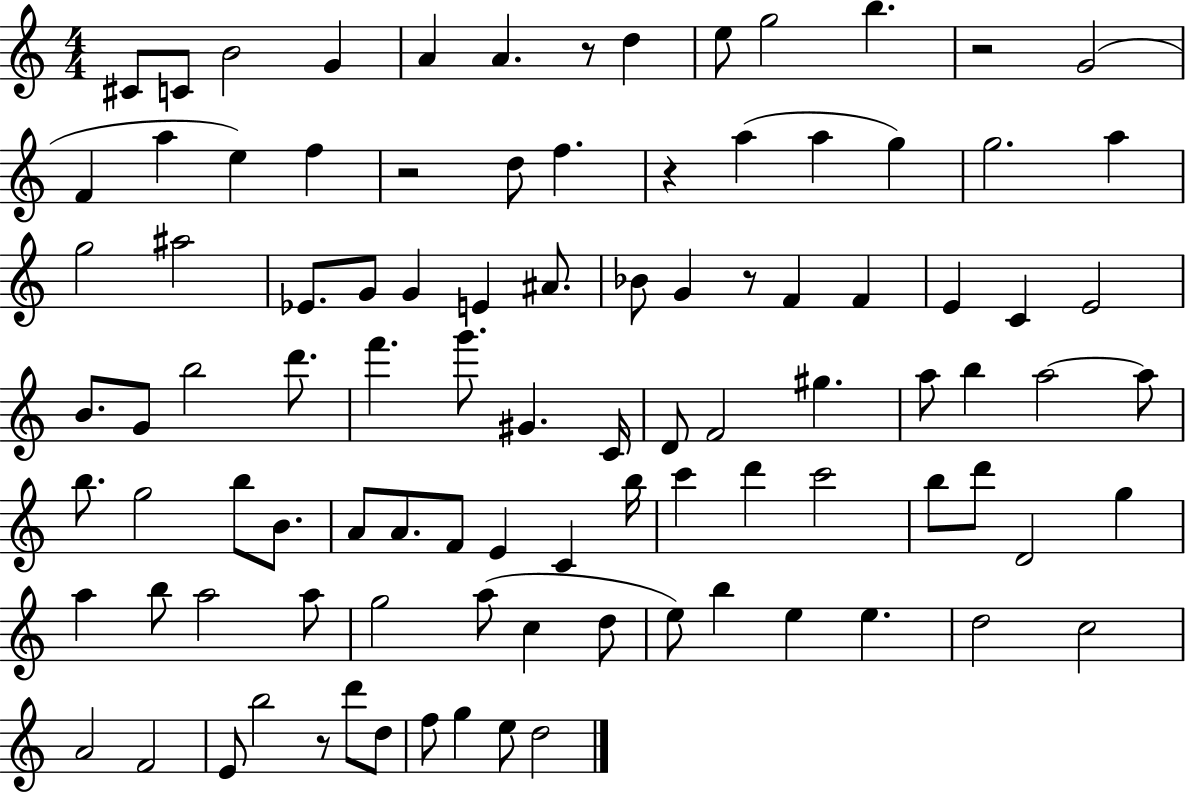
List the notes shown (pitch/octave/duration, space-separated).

C#4/e C4/e B4/h G4/q A4/q A4/q. R/e D5/q E5/e G5/h B5/q. R/h G4/h F4/q A5/q E5/q F5/q R/h D5/e F5/q. R/q A5/q A5/q G5/q G5/h. A5/q G5/h A#5/h Eb4/e. G4/e G4/q E4/q A#4/e. Bb4/e G4/q R/e F4/q F4/q E4/q C4/q E4/h B4/e. G4/e B5/h D6/e. F6/q. G6/e. G#4/q. C4/s D4/e F4/h G#5/q. A5/e B5/q A5/h A5/e B5/e. G5/h B5/e B4/e. A4/e A4/e. F4/e E4/q C4/q B5/s C6/q D6/q C6/h B5/e D6/e D4/h G5/q A5/q B5/e A5/h A5/e G5/h A5/e C5/q D5/e E5/e B5/q E5/q E5/q. D5/h C5/h A4/h F4/h E4/e B5/h R/e D6/e D5/e F5/e G5/q E5/e D5/h